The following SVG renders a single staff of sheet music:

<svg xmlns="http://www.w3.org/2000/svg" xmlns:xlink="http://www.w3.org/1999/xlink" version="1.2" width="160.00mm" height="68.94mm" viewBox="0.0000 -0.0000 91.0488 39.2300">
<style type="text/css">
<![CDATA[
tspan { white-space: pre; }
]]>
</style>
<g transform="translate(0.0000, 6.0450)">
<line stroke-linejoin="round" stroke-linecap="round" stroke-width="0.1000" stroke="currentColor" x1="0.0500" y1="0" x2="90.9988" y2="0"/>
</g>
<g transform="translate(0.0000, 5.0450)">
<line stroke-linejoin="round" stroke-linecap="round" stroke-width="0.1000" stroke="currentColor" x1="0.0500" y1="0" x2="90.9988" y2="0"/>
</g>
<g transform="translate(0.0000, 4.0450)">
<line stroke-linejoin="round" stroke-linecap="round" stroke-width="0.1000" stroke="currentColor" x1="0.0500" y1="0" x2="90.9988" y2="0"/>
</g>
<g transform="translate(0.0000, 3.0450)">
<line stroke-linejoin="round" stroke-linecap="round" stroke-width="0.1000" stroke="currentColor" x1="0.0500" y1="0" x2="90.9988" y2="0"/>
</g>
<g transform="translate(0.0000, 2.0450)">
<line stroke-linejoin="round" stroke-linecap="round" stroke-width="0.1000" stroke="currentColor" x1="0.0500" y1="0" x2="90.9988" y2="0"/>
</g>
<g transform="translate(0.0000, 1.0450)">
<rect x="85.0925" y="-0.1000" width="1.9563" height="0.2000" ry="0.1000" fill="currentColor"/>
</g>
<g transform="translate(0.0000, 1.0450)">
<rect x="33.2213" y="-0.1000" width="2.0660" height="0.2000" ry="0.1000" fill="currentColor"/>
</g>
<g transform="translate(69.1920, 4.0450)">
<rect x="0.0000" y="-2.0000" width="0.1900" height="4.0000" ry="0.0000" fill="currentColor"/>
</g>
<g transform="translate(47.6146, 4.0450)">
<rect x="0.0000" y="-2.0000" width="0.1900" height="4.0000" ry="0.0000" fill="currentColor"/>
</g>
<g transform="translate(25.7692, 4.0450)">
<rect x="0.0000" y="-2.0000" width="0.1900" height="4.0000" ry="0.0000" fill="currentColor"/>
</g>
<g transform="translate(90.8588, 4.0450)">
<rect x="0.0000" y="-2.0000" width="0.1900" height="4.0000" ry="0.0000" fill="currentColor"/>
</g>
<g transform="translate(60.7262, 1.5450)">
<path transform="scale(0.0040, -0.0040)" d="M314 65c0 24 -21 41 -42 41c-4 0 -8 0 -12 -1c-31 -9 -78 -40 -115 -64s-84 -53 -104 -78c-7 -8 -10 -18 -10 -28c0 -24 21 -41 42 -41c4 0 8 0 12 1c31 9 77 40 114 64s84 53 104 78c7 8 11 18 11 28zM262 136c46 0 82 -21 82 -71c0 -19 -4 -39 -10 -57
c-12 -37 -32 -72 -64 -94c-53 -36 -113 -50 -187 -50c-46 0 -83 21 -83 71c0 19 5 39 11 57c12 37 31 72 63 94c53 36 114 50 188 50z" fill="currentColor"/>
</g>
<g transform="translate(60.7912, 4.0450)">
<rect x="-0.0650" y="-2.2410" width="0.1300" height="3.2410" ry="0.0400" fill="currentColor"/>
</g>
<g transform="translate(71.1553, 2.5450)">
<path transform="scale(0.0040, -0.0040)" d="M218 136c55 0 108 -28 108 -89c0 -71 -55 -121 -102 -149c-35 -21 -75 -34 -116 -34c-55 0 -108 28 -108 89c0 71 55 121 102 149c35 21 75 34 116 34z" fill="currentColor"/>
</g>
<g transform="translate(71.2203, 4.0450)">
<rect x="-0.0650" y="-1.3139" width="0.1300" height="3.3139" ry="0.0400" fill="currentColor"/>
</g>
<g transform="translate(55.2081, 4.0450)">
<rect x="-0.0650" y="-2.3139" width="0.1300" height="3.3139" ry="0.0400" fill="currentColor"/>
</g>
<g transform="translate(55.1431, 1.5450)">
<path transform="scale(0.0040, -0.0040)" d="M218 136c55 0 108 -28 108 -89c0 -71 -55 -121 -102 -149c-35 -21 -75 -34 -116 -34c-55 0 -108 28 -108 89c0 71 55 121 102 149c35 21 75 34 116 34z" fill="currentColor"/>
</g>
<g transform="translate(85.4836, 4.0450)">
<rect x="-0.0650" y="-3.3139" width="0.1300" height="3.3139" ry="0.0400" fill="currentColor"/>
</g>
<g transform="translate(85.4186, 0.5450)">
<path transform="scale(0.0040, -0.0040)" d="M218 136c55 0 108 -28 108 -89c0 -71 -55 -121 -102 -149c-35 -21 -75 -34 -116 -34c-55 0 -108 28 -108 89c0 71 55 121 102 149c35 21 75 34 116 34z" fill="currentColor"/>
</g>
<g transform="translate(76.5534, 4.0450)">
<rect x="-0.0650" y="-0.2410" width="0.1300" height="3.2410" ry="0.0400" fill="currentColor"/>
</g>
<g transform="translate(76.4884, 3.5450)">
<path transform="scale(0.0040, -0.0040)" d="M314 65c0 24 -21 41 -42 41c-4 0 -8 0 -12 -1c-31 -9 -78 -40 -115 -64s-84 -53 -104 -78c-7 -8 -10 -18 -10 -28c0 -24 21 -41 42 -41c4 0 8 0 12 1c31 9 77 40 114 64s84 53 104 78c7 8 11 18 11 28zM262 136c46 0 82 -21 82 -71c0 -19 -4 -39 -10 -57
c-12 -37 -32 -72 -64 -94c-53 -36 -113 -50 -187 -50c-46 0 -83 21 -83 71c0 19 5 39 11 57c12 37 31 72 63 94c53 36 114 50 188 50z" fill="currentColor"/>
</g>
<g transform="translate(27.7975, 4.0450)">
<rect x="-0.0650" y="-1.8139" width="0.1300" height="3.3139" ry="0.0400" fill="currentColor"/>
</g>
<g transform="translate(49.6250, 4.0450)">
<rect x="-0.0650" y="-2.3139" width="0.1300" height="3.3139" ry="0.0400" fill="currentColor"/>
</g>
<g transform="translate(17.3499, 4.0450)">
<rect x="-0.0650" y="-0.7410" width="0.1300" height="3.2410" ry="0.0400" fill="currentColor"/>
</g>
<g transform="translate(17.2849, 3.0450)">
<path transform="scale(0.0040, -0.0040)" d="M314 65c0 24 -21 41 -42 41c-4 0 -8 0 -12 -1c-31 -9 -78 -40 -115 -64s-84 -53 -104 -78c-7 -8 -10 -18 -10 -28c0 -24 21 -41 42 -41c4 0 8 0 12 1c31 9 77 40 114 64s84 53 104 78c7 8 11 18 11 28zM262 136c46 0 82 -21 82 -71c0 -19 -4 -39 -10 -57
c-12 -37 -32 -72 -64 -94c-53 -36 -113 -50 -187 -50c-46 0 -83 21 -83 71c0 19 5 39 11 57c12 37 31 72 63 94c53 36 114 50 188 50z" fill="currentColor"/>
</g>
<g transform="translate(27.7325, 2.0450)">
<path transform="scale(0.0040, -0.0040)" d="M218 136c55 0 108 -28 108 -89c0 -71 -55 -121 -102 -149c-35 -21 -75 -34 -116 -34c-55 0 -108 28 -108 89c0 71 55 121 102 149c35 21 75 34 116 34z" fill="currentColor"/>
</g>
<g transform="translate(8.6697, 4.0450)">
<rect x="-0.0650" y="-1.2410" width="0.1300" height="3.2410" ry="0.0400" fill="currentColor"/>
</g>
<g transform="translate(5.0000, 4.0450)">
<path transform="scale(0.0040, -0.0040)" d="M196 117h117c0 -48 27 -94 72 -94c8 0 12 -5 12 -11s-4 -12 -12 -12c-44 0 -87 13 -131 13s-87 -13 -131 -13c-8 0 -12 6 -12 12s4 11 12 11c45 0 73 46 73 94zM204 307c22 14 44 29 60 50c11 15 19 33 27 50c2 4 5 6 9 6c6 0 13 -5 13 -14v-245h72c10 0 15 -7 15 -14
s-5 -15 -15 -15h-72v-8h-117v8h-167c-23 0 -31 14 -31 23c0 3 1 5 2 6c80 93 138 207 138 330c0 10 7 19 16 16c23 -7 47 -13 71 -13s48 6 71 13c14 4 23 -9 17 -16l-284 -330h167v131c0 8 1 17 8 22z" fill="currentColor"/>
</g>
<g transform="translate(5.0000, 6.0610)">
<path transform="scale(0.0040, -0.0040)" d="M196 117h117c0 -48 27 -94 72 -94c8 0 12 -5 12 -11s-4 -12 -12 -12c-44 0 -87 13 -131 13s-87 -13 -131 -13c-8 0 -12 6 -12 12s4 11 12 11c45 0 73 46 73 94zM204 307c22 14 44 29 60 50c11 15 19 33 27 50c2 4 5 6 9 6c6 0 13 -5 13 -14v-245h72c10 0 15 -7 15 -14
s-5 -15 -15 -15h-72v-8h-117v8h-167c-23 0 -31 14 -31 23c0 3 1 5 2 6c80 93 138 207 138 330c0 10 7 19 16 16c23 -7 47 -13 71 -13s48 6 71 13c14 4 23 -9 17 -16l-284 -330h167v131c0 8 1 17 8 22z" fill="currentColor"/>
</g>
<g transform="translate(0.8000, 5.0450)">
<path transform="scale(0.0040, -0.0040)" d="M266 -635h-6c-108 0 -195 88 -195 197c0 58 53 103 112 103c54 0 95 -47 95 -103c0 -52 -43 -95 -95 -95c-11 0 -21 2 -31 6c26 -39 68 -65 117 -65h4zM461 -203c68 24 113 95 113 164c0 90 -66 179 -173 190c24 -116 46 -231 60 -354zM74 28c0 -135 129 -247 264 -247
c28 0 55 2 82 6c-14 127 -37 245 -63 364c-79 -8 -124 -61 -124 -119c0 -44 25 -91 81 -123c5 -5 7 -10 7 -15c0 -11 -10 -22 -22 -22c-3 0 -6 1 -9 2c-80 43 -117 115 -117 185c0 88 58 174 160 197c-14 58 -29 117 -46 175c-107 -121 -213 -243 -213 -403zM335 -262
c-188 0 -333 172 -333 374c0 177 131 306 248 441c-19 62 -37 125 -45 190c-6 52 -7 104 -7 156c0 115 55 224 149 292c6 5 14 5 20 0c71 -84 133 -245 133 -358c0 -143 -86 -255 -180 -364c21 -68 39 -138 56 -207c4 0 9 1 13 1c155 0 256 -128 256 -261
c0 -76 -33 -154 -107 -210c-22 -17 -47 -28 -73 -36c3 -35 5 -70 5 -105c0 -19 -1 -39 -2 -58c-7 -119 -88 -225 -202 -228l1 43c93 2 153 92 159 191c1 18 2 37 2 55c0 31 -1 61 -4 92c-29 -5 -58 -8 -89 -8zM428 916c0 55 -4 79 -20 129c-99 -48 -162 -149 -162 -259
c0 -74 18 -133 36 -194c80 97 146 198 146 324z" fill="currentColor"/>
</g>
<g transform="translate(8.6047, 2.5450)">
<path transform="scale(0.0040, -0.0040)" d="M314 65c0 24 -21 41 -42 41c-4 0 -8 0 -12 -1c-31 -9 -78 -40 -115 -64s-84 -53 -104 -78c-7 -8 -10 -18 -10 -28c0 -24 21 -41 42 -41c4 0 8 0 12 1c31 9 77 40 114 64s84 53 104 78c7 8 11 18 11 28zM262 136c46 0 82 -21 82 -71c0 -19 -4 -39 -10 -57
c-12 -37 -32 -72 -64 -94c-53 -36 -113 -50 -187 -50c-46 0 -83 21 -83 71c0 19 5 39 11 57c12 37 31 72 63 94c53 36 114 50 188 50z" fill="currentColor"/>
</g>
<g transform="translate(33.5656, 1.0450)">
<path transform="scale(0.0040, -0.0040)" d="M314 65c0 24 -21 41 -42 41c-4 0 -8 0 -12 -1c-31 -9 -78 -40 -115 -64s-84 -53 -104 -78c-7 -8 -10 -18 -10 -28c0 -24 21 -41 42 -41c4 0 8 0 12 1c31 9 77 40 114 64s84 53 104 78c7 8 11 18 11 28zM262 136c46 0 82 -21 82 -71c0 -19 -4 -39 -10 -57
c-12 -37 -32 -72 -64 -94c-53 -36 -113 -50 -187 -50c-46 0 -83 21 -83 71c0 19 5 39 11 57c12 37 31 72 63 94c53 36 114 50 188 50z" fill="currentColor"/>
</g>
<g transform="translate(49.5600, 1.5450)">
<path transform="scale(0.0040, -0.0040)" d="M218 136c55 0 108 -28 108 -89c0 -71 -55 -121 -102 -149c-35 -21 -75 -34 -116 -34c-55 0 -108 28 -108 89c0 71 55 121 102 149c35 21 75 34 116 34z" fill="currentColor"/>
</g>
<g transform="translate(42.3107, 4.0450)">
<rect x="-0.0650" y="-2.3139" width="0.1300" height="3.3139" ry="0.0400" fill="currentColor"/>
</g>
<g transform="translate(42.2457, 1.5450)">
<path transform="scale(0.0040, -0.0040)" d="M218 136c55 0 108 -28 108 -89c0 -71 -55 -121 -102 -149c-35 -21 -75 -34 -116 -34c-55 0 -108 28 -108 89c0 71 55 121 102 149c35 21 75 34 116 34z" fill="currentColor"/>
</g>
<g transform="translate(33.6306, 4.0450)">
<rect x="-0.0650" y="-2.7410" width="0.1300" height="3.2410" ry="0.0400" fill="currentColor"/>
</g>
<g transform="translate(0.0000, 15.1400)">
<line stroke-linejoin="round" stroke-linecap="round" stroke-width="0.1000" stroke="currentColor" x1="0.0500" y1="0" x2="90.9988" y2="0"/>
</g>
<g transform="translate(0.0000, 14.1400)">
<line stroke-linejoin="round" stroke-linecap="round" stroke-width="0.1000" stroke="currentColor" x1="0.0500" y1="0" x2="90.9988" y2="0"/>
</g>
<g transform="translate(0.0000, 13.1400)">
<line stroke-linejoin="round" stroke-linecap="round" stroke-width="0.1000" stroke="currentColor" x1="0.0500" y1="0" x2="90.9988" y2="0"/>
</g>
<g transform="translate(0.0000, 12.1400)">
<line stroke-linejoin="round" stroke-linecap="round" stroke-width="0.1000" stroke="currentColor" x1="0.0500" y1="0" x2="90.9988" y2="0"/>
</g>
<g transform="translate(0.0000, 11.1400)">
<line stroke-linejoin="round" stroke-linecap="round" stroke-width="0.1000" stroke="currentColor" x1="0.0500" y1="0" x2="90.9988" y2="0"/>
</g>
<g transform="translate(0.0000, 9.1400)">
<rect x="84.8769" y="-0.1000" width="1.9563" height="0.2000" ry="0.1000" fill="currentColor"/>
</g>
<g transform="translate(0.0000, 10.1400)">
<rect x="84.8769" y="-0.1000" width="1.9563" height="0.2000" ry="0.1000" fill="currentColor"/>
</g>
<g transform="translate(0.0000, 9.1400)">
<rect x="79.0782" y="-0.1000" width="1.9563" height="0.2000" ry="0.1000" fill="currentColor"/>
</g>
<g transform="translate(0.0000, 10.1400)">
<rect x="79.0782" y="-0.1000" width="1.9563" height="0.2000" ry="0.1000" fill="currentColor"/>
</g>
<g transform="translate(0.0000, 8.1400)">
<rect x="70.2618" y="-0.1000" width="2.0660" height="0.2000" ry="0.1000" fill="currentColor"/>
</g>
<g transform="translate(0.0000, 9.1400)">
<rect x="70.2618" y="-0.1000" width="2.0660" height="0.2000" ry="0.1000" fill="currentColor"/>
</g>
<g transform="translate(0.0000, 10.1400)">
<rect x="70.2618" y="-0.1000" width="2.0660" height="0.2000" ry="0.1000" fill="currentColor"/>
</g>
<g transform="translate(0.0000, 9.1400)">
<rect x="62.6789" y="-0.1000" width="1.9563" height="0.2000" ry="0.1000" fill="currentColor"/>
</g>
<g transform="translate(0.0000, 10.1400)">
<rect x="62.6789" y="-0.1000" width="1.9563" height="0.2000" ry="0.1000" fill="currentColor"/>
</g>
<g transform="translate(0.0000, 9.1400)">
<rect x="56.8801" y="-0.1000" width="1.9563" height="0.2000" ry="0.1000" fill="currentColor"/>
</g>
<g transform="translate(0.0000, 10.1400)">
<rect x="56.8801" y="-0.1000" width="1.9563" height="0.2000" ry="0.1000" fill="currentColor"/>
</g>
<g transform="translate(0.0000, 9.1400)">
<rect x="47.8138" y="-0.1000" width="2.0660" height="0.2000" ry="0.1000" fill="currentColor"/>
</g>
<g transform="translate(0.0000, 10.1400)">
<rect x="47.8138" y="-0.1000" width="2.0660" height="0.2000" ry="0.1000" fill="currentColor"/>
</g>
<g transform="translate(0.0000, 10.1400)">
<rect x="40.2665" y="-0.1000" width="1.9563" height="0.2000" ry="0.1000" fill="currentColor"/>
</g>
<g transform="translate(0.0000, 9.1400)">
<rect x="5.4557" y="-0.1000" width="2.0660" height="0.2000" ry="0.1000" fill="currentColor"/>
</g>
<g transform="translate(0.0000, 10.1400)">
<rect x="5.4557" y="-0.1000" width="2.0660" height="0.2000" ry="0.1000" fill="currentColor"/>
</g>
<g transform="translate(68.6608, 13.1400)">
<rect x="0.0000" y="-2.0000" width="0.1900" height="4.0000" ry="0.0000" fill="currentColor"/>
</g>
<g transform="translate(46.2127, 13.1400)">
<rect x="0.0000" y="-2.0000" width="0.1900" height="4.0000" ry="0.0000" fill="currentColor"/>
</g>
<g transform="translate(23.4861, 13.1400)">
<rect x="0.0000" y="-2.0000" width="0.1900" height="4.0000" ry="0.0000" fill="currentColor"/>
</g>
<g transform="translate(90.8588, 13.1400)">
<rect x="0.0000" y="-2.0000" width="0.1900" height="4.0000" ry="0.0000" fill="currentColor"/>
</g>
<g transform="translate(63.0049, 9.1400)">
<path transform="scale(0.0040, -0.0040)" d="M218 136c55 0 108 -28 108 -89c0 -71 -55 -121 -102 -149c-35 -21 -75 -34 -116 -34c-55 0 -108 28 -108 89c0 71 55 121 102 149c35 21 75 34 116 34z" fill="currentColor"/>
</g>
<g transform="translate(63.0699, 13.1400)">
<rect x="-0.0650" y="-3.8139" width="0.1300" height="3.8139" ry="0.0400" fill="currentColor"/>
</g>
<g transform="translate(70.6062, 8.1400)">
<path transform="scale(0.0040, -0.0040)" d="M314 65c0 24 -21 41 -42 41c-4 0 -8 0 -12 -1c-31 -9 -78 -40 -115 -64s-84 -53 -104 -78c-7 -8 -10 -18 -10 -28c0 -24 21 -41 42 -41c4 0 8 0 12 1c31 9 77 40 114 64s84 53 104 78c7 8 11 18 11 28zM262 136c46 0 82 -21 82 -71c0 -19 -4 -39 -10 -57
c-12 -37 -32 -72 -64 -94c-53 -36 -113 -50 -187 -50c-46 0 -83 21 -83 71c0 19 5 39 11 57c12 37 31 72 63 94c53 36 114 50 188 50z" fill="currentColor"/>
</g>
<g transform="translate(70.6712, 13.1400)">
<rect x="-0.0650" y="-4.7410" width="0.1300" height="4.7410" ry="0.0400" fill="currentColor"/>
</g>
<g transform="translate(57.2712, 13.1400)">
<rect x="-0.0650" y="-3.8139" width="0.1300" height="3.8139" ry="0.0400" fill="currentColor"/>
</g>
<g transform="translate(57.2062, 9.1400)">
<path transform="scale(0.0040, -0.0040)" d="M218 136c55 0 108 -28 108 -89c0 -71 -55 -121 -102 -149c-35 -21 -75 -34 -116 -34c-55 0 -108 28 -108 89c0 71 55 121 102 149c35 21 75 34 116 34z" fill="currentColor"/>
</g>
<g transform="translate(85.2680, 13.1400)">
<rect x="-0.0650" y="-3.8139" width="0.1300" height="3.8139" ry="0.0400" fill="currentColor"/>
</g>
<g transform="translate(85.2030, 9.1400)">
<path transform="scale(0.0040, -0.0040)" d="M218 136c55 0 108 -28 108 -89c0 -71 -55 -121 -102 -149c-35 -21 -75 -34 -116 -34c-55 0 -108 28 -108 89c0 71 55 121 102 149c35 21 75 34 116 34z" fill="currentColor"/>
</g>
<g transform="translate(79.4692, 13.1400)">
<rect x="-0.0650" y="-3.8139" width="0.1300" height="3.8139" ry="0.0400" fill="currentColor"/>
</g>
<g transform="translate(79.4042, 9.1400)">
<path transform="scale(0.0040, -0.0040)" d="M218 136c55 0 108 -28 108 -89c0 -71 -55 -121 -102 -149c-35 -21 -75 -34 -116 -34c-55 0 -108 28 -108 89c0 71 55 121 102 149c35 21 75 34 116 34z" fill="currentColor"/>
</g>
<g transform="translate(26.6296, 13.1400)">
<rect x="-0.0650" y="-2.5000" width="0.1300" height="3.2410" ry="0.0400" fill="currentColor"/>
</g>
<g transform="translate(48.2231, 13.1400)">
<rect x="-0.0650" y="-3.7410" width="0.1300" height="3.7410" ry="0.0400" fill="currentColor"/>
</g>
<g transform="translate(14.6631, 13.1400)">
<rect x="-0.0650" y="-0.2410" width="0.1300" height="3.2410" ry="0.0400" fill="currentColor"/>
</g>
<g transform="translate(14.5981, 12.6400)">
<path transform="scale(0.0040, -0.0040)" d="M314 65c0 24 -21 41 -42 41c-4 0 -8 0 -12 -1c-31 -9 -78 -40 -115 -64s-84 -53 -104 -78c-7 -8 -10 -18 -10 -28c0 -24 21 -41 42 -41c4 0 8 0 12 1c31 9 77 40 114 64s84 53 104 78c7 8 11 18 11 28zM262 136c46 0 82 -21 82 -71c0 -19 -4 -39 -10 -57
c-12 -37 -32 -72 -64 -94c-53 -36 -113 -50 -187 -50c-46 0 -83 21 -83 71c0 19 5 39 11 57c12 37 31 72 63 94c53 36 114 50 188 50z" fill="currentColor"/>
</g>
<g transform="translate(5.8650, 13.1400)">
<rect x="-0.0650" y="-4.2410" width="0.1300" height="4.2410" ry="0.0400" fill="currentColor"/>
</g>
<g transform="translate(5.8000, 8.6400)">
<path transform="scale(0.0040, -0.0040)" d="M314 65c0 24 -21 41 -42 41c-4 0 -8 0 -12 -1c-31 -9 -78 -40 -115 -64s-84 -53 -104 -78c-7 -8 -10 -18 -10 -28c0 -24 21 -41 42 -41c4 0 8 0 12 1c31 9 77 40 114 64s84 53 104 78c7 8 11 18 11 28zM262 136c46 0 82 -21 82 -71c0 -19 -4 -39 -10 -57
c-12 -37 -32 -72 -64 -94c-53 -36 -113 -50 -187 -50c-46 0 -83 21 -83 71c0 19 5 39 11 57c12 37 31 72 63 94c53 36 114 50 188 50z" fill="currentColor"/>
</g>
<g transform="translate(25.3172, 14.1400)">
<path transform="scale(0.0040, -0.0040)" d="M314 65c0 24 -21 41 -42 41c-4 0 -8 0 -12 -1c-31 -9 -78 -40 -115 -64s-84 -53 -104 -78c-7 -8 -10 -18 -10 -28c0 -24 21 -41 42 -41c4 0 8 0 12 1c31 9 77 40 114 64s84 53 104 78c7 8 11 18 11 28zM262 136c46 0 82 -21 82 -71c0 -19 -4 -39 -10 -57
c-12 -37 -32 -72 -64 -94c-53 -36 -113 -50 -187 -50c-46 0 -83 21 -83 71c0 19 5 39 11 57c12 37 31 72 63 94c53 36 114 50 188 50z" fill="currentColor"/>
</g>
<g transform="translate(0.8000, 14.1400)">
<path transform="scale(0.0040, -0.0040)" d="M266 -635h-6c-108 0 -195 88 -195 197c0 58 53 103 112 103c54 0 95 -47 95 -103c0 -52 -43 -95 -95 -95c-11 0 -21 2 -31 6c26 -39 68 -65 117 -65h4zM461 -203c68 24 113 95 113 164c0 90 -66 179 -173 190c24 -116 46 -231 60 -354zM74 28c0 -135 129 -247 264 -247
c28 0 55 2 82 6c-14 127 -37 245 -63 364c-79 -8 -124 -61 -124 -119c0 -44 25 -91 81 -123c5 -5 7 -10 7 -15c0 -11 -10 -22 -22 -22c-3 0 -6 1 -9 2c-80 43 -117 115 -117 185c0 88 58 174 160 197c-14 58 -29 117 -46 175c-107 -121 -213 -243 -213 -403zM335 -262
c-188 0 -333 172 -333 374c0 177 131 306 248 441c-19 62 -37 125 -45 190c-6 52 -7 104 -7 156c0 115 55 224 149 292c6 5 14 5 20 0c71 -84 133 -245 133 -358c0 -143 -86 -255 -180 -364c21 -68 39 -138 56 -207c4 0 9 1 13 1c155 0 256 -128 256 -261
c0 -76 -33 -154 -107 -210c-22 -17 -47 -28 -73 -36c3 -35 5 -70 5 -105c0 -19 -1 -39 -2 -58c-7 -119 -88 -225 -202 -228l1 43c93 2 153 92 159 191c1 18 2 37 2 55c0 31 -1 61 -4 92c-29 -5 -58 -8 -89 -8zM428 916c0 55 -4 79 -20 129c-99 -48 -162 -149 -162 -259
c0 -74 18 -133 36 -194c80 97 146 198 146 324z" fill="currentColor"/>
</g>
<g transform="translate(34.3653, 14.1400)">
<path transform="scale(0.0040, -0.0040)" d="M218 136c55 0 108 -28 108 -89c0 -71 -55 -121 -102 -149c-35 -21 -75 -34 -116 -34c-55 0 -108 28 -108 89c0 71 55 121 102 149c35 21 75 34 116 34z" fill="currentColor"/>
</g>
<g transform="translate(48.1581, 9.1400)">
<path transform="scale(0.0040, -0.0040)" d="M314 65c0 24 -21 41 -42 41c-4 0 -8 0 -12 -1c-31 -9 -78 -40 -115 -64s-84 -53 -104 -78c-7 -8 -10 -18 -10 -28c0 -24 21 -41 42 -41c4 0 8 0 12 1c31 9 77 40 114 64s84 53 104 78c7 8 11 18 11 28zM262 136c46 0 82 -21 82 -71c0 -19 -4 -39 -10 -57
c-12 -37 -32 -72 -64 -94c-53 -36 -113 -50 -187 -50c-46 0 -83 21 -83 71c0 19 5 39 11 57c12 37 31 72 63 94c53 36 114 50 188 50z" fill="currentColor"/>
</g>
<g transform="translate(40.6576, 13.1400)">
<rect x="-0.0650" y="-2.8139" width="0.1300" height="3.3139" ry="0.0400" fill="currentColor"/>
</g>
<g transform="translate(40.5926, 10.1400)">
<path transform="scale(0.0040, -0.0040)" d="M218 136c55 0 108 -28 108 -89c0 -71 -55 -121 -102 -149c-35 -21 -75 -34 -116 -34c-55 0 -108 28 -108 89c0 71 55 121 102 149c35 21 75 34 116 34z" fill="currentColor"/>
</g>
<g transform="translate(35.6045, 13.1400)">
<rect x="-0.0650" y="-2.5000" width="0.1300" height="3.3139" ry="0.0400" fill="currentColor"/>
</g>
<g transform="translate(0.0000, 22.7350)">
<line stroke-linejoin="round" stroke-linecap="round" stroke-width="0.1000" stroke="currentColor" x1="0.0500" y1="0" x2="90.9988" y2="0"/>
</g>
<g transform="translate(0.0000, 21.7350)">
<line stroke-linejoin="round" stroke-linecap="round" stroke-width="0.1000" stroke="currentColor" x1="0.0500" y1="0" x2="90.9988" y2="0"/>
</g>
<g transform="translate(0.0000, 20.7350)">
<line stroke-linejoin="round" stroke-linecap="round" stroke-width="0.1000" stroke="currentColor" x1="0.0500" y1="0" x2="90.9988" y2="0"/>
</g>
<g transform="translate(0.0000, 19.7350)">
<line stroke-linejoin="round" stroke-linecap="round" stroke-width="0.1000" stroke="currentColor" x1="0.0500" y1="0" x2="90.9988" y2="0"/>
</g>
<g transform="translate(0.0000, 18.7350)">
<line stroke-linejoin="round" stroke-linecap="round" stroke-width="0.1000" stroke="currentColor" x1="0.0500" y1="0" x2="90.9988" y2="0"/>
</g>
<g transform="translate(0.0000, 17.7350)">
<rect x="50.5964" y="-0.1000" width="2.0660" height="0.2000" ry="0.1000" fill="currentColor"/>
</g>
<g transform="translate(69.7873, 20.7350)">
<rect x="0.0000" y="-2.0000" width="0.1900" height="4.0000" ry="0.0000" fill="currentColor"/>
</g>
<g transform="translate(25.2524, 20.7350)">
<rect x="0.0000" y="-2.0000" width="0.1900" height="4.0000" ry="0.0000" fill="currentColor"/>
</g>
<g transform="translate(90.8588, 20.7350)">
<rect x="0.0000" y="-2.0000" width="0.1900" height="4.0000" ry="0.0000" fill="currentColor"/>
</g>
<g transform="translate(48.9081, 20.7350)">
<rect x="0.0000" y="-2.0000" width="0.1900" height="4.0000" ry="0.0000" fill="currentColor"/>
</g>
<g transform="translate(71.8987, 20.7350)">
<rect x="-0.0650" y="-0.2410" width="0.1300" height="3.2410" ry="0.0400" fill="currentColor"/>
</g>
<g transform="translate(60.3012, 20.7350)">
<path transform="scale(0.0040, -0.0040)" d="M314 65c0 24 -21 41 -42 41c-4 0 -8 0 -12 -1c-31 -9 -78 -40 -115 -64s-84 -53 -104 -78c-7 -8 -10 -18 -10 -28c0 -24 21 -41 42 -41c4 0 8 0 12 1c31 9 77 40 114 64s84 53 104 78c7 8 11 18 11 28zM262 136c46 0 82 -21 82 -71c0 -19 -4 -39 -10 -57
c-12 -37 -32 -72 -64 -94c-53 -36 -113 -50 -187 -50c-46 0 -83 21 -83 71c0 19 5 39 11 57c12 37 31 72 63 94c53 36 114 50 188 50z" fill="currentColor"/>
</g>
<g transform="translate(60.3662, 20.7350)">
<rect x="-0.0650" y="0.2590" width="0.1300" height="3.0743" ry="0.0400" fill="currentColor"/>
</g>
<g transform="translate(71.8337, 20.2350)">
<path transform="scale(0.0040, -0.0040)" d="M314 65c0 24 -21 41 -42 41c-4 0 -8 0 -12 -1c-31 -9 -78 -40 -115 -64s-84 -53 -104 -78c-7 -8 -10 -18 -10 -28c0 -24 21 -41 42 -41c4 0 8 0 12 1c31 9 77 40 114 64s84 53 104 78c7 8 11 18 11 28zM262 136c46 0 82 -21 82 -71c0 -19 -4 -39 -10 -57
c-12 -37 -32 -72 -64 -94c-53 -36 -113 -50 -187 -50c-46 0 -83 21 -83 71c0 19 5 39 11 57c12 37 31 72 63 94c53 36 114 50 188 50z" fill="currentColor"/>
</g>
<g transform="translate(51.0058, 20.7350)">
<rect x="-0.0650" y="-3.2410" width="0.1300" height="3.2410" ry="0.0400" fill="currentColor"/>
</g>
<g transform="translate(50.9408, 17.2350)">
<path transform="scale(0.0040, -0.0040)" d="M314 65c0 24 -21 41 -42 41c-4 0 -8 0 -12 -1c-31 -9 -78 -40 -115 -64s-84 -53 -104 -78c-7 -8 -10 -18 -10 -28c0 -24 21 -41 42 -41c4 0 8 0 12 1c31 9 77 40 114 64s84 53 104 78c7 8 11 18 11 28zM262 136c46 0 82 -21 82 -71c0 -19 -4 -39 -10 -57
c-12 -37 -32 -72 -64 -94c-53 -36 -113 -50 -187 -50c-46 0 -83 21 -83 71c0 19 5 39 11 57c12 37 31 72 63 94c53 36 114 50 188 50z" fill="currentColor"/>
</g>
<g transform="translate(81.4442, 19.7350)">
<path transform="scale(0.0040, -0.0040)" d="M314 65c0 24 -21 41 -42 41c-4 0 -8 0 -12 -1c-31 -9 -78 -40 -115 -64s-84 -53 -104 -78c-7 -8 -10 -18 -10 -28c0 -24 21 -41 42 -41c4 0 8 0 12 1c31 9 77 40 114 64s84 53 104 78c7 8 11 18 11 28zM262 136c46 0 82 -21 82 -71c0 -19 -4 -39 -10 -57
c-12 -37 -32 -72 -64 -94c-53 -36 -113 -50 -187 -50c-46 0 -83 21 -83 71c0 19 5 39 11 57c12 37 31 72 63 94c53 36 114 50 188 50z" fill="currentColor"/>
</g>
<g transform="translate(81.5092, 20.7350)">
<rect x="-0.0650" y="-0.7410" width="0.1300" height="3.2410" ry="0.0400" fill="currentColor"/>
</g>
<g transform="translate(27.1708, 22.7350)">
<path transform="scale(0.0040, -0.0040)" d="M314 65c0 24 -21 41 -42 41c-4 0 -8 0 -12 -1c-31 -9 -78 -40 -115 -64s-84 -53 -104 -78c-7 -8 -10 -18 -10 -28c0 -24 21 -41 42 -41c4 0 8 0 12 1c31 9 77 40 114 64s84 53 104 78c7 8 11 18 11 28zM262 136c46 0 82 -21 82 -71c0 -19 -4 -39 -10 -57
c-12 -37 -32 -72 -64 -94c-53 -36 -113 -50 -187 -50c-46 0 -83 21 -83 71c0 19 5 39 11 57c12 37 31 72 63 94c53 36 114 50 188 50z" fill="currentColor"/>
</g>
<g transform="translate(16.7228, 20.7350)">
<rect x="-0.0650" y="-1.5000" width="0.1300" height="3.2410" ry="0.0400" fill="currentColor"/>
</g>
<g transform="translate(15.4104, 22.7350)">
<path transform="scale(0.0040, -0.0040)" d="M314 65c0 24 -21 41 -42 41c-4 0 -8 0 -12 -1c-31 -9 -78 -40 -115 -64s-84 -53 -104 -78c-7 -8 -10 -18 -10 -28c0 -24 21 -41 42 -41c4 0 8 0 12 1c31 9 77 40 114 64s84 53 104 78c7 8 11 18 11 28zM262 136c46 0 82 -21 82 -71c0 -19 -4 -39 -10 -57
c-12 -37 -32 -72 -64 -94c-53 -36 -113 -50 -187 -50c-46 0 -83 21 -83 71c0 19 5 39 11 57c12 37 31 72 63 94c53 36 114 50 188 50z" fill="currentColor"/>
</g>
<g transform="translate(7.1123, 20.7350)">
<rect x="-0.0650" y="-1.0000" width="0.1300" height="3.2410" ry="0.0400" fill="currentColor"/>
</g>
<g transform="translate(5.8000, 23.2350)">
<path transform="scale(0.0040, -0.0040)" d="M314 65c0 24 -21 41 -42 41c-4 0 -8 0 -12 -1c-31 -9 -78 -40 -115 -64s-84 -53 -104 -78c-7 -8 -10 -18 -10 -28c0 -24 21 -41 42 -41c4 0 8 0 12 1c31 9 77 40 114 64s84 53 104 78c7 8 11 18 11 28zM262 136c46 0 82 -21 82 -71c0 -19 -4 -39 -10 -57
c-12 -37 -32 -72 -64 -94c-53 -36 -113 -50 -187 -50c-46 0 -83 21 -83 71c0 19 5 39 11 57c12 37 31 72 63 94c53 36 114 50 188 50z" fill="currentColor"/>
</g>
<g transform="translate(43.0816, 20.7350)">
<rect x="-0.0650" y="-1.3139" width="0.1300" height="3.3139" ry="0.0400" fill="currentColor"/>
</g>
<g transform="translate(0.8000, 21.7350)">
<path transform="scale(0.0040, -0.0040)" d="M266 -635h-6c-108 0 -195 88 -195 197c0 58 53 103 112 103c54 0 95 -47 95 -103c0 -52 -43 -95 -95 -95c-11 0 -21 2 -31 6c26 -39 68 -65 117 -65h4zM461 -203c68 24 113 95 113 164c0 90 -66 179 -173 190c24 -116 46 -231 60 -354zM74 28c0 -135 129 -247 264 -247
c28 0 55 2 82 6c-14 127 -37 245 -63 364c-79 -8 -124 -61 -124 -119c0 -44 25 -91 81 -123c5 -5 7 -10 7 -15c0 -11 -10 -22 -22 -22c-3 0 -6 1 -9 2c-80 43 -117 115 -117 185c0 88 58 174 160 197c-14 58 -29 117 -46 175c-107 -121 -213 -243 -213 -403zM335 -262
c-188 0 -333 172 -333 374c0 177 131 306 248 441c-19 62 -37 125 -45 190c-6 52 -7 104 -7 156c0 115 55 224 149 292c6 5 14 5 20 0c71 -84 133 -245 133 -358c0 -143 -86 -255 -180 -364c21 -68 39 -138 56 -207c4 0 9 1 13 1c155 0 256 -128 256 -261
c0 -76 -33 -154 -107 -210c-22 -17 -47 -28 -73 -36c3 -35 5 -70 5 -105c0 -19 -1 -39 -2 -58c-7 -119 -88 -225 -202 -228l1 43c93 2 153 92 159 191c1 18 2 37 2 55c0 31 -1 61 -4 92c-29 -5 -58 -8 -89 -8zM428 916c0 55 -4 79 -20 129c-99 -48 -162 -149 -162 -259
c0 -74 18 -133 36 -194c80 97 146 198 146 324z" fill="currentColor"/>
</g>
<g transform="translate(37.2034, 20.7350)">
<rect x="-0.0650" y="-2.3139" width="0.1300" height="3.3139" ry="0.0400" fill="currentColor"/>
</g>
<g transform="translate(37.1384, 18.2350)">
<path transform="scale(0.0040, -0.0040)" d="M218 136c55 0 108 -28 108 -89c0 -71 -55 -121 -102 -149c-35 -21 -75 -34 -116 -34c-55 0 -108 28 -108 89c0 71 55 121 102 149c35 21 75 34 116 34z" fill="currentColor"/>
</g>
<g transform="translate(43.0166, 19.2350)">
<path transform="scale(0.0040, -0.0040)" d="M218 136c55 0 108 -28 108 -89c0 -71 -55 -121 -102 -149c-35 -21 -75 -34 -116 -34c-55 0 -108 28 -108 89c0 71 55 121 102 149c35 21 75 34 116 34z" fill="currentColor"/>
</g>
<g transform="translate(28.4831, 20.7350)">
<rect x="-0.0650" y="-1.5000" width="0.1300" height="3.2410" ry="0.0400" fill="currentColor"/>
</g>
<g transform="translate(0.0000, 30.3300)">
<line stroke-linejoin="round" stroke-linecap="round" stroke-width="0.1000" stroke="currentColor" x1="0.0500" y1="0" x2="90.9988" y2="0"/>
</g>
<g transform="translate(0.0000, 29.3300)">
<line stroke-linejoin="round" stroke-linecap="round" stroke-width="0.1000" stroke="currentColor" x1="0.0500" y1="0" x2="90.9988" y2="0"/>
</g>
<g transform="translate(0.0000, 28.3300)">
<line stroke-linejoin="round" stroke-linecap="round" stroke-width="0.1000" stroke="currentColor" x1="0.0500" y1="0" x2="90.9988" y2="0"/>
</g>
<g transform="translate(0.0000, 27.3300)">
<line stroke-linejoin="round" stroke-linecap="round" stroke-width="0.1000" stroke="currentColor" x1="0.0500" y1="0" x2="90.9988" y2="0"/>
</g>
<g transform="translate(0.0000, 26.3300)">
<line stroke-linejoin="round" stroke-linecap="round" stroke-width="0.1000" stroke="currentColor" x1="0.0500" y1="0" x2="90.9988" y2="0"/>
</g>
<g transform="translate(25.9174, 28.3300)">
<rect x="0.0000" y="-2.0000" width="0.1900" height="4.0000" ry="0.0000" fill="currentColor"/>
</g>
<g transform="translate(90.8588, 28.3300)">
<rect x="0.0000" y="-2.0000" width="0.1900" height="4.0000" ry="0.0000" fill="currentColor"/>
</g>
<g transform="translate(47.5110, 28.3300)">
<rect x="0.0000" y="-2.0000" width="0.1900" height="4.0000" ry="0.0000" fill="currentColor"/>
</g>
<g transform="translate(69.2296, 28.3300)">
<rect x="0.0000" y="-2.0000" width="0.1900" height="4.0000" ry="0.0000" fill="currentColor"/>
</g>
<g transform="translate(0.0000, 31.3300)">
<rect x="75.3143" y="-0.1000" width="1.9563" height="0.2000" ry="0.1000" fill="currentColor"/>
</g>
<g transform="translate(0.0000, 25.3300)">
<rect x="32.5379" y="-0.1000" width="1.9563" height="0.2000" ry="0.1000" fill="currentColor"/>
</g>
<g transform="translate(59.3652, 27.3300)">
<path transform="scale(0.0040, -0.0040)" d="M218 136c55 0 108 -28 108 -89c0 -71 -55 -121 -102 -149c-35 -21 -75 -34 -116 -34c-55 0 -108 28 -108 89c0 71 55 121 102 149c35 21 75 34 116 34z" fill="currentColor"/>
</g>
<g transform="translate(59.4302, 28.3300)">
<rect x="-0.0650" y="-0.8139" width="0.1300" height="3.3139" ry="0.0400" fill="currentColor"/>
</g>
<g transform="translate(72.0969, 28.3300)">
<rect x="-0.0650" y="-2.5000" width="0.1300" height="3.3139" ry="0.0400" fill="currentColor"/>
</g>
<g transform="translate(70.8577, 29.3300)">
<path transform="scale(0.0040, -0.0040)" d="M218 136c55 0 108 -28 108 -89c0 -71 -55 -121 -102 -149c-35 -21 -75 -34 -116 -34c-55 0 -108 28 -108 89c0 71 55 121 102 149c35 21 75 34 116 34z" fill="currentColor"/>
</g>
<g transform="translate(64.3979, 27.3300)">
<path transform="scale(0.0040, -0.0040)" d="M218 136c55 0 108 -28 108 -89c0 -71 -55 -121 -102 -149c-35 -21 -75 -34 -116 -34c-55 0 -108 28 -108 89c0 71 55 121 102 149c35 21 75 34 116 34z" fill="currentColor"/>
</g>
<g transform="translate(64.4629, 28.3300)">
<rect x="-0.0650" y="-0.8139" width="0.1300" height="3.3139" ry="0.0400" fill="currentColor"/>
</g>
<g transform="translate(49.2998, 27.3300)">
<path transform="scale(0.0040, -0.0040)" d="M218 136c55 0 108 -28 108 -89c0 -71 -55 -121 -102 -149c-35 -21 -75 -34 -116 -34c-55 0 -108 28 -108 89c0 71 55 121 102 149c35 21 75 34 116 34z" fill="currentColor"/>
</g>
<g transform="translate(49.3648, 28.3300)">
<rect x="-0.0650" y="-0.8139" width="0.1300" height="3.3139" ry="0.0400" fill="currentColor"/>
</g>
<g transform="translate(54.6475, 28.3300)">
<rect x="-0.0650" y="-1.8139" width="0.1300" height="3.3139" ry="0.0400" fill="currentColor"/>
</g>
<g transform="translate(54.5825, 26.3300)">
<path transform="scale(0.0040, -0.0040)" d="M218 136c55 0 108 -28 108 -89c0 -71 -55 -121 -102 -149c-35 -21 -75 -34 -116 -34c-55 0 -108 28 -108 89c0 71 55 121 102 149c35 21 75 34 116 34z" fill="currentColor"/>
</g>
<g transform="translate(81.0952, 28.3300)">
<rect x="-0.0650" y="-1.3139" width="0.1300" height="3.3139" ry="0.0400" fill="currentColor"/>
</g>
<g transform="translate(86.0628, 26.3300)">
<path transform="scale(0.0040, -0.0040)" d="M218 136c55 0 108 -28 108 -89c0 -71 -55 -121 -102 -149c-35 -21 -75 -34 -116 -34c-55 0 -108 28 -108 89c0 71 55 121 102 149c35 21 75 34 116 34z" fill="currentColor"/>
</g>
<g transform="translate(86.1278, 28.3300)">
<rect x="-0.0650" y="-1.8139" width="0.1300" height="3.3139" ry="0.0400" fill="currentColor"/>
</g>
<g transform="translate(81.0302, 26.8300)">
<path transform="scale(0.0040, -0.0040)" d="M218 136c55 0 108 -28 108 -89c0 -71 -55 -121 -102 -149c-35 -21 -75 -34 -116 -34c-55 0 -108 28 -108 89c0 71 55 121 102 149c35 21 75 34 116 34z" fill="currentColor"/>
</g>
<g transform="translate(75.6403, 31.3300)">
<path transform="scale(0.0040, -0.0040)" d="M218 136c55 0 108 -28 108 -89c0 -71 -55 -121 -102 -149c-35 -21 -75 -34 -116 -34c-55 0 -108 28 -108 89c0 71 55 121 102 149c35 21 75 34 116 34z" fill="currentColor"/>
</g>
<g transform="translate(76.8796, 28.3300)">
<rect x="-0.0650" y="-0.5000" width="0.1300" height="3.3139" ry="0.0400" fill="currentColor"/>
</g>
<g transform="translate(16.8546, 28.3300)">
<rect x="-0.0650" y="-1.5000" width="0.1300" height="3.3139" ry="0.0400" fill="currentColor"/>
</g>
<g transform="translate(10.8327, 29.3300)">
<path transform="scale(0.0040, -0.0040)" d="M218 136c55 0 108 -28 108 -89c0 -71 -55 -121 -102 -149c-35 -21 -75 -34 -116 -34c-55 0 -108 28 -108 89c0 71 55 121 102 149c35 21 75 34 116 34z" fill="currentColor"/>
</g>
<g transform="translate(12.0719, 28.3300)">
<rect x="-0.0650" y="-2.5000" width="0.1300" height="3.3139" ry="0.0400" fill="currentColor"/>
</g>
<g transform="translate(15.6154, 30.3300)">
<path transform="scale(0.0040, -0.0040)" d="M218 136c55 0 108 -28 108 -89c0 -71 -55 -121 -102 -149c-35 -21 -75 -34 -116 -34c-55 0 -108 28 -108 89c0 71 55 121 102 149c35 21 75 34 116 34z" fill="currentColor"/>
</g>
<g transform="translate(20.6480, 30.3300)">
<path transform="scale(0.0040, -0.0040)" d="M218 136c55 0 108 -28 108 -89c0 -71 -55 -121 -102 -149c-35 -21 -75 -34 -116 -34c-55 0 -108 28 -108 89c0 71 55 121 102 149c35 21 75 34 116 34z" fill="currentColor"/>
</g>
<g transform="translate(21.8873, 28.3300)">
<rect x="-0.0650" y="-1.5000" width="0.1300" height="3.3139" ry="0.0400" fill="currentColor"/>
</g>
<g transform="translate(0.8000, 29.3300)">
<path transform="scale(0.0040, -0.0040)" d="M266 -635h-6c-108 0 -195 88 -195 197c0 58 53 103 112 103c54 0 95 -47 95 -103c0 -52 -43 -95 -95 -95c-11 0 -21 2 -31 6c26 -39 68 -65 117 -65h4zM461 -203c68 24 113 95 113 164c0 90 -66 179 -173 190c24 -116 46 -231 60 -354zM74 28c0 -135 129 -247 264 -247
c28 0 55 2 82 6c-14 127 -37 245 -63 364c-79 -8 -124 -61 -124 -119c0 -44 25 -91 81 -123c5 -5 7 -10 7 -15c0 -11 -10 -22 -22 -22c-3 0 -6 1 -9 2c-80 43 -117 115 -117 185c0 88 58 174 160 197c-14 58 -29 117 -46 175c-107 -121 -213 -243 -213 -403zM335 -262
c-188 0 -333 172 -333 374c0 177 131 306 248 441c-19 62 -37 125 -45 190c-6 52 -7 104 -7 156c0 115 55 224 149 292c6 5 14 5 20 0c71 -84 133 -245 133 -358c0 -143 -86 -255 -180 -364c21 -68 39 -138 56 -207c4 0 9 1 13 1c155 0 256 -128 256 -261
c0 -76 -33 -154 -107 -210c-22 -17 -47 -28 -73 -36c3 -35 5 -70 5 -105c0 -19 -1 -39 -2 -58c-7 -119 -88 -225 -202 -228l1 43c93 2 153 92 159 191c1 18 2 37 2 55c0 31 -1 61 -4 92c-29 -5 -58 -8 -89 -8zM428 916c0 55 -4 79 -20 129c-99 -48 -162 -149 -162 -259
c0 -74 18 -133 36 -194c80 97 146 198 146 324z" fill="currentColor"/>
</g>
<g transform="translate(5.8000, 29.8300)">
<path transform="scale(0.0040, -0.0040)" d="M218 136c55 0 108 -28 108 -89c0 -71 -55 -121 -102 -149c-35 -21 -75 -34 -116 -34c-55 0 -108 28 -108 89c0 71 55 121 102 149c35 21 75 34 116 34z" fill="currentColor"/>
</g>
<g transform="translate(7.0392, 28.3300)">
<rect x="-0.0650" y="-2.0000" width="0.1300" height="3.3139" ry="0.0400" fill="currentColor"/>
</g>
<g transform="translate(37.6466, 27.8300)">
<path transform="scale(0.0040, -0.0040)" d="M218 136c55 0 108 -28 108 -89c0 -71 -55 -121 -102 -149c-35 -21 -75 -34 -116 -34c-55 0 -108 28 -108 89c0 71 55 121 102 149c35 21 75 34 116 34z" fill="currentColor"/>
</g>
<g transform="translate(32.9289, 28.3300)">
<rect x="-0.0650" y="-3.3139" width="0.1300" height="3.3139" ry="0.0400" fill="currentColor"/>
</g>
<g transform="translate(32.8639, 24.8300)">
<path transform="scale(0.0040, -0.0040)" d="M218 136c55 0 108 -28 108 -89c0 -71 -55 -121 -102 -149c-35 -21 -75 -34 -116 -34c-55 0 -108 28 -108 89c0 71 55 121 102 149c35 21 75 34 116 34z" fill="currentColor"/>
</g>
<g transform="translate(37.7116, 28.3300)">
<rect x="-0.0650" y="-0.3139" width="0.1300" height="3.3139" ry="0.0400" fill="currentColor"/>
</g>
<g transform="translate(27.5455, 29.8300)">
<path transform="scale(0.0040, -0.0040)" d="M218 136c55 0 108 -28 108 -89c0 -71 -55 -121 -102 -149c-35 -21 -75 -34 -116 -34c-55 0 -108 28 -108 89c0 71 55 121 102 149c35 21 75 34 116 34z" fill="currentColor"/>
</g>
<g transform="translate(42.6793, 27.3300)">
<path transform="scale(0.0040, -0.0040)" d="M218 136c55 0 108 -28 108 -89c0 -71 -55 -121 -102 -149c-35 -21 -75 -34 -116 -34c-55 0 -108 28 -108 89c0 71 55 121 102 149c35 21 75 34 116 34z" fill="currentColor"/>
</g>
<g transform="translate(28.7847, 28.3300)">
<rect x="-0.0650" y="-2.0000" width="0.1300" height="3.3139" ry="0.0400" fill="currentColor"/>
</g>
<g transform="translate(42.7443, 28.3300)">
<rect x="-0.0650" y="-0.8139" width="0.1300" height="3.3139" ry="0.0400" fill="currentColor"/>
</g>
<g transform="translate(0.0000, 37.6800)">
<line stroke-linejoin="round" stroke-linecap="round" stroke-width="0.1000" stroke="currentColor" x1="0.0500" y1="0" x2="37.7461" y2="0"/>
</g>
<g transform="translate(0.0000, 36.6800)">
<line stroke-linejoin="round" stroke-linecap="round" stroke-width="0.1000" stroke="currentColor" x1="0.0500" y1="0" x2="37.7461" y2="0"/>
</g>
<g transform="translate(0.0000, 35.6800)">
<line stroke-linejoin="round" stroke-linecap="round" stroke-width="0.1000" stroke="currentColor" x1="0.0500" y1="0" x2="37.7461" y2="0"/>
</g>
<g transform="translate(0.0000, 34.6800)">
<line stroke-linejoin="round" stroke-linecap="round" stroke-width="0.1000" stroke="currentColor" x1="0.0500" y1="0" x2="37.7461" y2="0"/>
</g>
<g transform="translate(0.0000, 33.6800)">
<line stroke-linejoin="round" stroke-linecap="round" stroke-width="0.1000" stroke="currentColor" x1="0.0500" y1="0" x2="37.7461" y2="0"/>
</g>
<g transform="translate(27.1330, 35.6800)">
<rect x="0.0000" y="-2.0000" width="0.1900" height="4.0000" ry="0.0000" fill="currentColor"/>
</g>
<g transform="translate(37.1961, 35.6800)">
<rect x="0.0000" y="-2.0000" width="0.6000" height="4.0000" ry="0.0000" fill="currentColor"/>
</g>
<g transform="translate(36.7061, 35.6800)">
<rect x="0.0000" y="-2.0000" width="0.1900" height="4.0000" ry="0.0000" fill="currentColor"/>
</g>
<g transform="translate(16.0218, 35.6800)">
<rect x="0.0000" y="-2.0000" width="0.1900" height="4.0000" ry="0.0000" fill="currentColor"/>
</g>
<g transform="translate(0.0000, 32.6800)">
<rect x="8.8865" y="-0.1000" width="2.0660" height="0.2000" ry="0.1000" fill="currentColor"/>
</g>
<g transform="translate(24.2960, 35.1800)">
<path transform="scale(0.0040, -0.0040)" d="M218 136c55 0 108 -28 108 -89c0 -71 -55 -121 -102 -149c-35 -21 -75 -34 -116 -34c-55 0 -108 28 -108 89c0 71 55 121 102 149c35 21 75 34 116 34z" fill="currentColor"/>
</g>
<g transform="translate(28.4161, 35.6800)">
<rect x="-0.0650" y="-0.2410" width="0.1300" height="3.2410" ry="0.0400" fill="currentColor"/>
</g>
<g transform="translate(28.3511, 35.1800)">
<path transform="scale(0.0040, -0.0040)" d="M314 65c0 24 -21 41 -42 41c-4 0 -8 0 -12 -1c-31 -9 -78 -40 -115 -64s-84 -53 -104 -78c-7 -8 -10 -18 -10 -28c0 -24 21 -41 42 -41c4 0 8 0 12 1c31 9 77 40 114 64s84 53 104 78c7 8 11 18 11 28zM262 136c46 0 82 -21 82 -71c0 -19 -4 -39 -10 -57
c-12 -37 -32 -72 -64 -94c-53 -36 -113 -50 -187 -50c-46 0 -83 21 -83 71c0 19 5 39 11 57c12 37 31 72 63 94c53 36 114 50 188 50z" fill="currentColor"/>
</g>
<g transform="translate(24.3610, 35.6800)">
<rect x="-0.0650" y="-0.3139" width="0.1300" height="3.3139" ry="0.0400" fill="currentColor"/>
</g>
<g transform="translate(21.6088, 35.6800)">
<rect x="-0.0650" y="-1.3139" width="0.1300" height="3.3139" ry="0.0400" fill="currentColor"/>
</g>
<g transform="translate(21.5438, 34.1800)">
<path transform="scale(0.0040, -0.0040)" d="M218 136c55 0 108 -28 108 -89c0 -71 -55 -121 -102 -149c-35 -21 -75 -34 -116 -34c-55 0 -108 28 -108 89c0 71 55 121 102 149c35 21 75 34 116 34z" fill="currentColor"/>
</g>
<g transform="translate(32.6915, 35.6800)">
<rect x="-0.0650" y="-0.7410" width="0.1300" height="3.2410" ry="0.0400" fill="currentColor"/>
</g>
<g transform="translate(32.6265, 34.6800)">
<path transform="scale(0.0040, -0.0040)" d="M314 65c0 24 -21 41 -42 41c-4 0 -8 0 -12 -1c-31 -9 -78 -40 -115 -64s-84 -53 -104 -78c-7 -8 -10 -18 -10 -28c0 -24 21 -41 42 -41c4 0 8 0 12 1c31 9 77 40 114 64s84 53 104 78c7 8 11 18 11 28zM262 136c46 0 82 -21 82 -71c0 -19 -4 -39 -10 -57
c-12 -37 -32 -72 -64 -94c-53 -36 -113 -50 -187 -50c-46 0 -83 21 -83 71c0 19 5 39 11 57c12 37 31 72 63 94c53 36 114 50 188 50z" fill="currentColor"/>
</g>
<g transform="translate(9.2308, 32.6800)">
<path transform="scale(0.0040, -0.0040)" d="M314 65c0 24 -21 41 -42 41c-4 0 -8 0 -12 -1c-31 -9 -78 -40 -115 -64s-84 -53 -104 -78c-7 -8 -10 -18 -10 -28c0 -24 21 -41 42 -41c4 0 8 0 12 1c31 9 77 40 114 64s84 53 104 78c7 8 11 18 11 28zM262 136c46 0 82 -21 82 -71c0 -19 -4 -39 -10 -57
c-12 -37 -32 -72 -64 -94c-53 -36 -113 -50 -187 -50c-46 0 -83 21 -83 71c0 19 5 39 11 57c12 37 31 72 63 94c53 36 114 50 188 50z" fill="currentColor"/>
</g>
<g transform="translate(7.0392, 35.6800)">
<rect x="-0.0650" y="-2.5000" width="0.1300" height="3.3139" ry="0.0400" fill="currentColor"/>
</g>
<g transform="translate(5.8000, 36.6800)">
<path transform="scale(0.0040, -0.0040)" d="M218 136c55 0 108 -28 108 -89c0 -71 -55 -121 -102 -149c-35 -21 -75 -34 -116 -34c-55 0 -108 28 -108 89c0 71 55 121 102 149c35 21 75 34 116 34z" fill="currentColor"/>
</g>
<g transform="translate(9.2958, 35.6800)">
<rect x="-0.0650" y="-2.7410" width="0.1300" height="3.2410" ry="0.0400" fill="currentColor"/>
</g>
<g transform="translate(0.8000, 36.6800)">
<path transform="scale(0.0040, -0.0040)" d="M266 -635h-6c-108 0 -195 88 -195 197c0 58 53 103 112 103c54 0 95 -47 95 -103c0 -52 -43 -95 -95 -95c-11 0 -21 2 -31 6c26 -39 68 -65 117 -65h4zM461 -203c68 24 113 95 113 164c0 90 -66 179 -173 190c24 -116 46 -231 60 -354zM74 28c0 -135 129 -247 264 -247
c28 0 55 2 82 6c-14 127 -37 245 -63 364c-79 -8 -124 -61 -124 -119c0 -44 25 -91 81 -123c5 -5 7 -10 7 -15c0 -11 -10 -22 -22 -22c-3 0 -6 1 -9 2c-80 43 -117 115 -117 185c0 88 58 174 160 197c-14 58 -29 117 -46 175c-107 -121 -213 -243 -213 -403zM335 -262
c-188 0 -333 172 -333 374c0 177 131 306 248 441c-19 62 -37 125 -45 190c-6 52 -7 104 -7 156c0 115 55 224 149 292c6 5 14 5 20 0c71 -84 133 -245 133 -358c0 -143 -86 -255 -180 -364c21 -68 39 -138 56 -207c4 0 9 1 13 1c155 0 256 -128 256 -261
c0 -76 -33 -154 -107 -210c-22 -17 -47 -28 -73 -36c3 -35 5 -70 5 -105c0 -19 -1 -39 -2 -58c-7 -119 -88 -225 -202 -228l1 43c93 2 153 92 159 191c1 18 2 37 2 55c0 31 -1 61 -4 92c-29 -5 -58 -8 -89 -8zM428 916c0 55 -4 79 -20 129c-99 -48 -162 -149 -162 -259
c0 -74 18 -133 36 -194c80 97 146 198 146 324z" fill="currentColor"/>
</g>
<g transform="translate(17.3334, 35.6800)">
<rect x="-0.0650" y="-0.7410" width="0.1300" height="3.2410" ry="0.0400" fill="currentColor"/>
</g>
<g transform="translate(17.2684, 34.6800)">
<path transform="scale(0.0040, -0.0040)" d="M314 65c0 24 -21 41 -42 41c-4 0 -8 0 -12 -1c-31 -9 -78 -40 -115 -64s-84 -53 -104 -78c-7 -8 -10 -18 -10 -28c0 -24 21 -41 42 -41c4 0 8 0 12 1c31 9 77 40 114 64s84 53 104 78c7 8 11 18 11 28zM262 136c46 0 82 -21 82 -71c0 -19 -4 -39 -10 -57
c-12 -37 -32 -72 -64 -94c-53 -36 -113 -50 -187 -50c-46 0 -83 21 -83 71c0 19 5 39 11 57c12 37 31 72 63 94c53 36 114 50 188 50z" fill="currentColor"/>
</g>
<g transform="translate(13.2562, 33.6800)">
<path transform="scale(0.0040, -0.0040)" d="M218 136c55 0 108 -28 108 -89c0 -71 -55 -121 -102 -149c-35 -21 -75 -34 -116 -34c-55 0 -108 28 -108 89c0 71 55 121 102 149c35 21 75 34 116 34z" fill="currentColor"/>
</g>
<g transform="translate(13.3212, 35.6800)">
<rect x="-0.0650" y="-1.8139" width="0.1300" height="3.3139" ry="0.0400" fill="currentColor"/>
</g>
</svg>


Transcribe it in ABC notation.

X:1
T:
M:4/4
L:1/8
K:C
e4 d4 | f2 a4 g2 | g2 g2 g4 | e2 c4 b2 |
d'4 c4 | G4 G2 a2 | c'4 c'2 c'2 | e'4 c'2 c'2 |
D4 E4 | E4 g2 e2 | b4 B4 | c4 d4 |
F2 G2 E2 E2 | F2 b2 c2 d2 | d2 f2 d2 d2 | G2 C2 e2 f2 |
G2 a4 f2 | d4 e2 c2 | c4 d4 |]